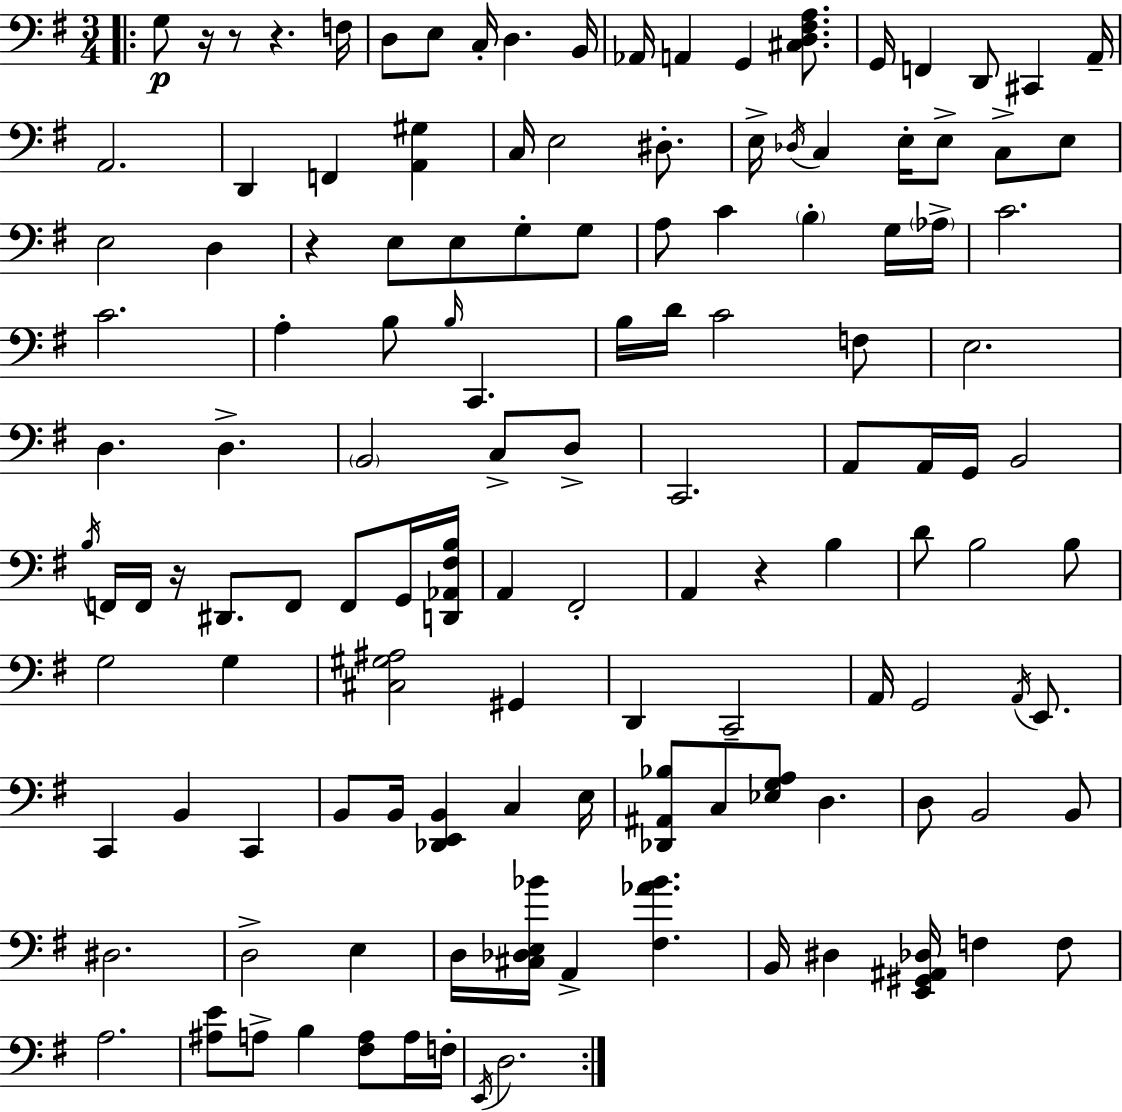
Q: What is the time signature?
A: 3/4